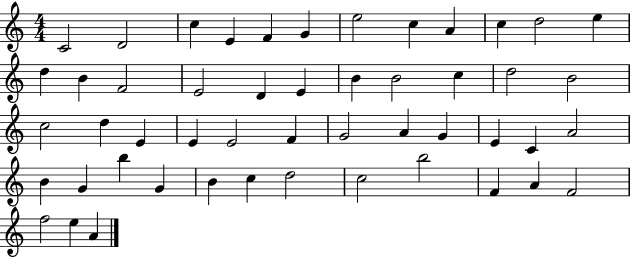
{
  \clef treble
  \numericTimeSignature
  \time 4/4
  \key c \major
  c'2 d'2 | c''4 e'4 f'4 g'4 | e''2 c''4 a'4 | c''4 d''2 e''4 | \break d''4 b'4 f'2 | e'2 d'4 e'4 | b'4 b'2 c''4 | d''2 b'2 | \break c''2 d''4 e'4 | e'4 e'2 f'4 | g'2 a'4 g'4 | e'4 c'4 a'2 | \break b'4 g'4 b''4 g'4 | b'4 c''4 d''2 | c''2 b''2 | f'4 a'4 f'2 | \break f''2 e''4 a'4 | \bar "|."
}